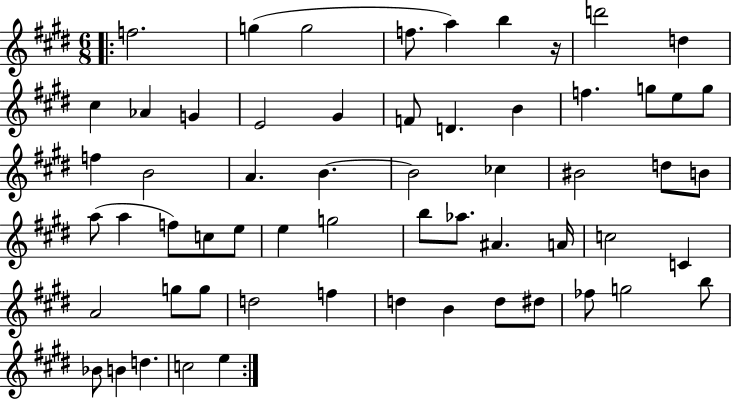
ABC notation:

X:1
T:
M:6/8
L:1/8
K:E
|: =f6 | (=g2 =g4 | =f3/2 a2) b2 z/2 | =d'4 =d2 |
c2 _A2 =G2 | E4 G2 | =F =D3 B2 | =f3 =g e =g |
=f2 B4 | A3 B3- | B4 _c2 | ^B4 =d =B |
(a a2 =f) =c e | e2 =g4 | b _a3/2 ^A3 =A/2 | =c4 =C2 |
A4 =g =g | =d4 =f2 | =d2 B2 =d ^d | _f =g4 b |
_B =B2 =d3 | =c4 e2 :|